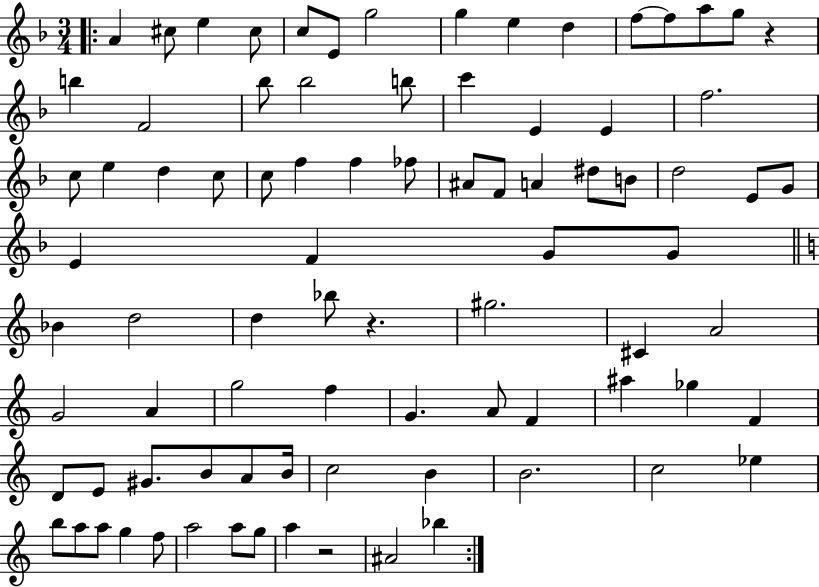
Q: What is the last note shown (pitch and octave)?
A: Bb5